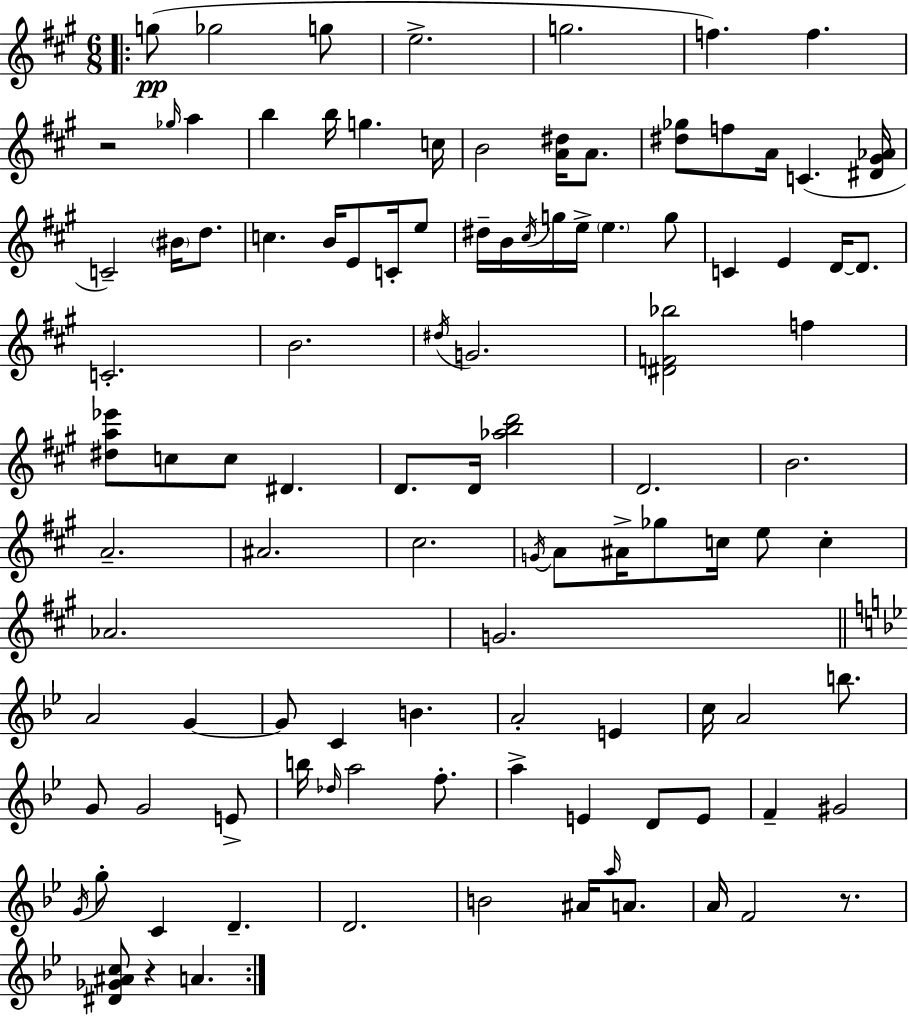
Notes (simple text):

G5/e Gb5/h G5/e E5/h. G5/h. F5/q. F5/q. R/h {Gb5/s} A5/q B5/q B5/s G5/q. C5/s B4/h [A4,D#5]/s A4/e. [D#5,Gb5]/e F5/e A4/s C4/q. [D#4,G#4,Ab4]/s C4/h B#4/s D5/e. C5/q. B4/s E4/e C4/s E5/e D#5/s B4/s {C#5/s} G5/s E5/s E5/q. G5/e C4/q E4/q D4/s D4/e. C4/h. B4/h. {D#5/s} G4/h. [D#4,F4,Bb5]/h F5/q [D#5,A5,Eb6]/e C5/e C5/e D#4/q. D4/e. D4/s [Ab5,B5,D6]/h D4/h. B4/h. A4/h. A#4/h. C#5/h. {G4/s} A4/e A#4/s Gb5/e C5/s E5/e C5/q Ab4/h. G4/h. A4/h G4/q G4/e C4/q B4/q. A4/h E4/q C5/s A4/h B5/e. G4/e G4/h E4/e B5/s {Db5/s} A5/h F5/e. A5/q E4/q D4/e E4/e F4/q G#4/h {G4/s} G5/e C4/q D4/q. D4/h. B4/h A#4/s {A5/s} A4/e. A4/s F4/h R/e. [D#4,Gb4,A#4,C5]/e R/q A4/q.